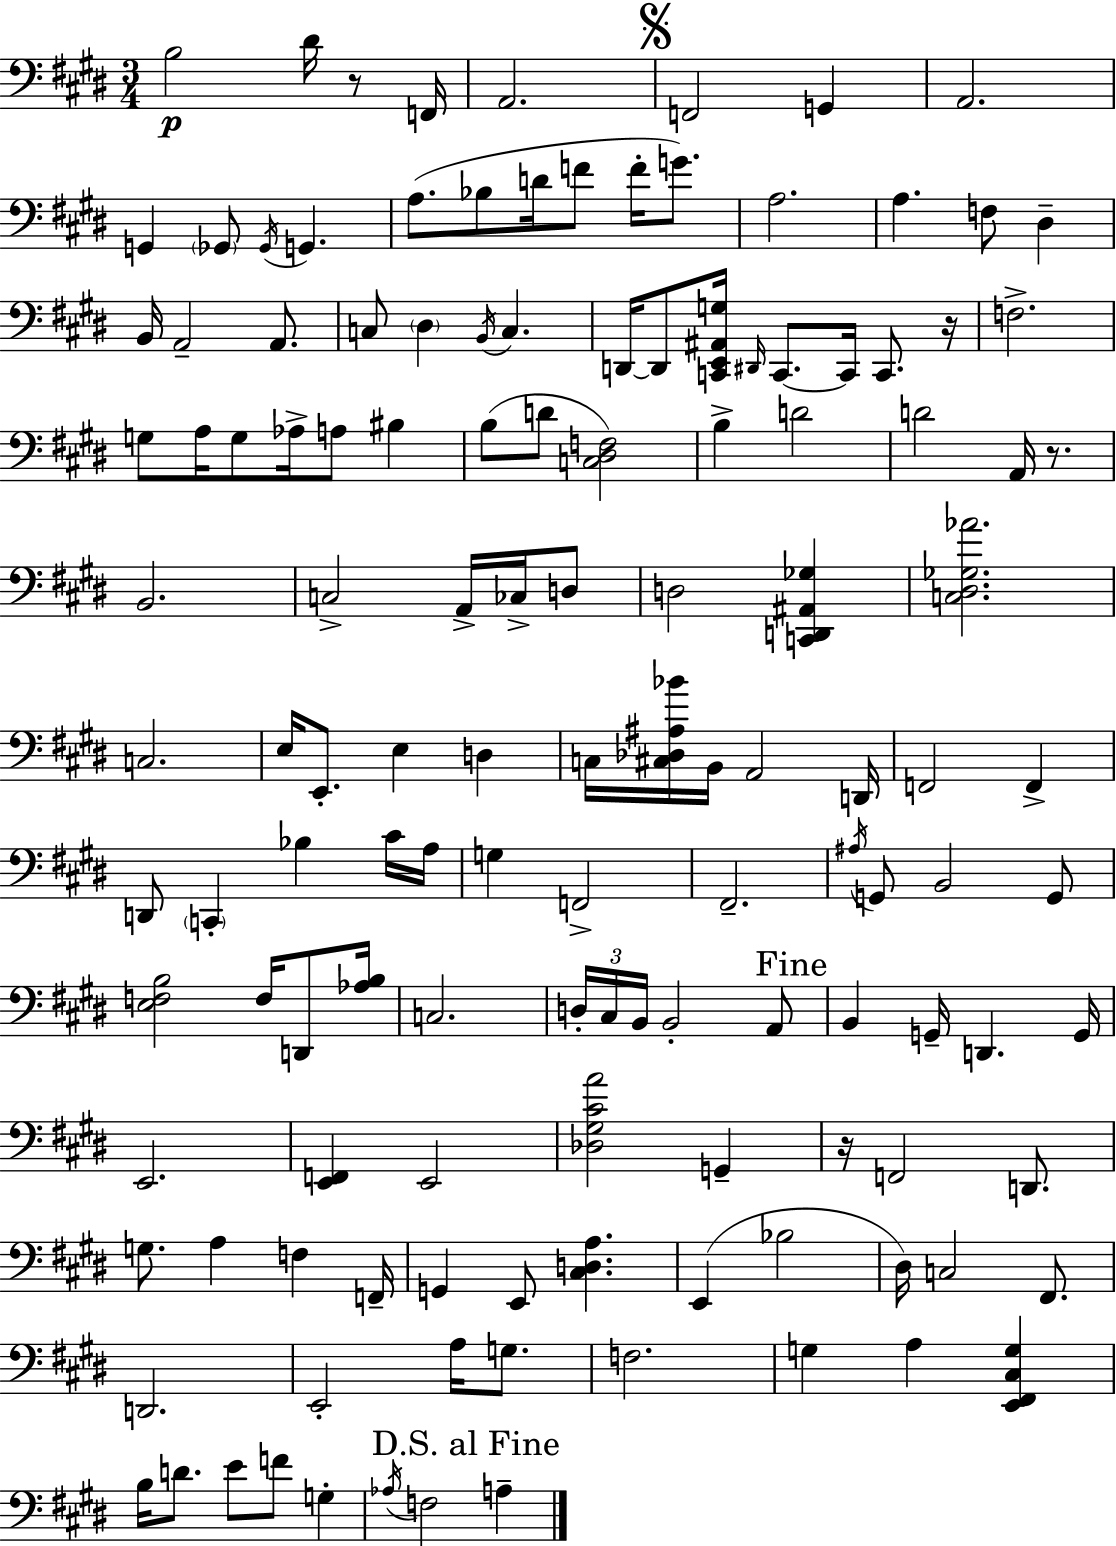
X:1
T:
M:3/4
L:1/8
K:E clef=bass
!p!B,4 D/2 z =F,,/2 | A,,6 !segno!| =F,,4 =G,,2 | A,,6 |
=G,,2 _G,, {/_G,,/2} =G,,3 | (A,3/2 _B, =D/2 =F .=F/2 =G3/2) | A,6 | A,3 =F, !tenuto!D,2 |
B,,/2 !tenuto!A,,4 A,,3/2 | =C, D,2 {/B,,/2} =C,3 | =D,,/2- =D,, [=C,,E,,^A,,=G,]/2 {^D,,/2} =C,,3/2- =C,,/2 =C,,3/2 z/2 | !accent!=F,6 |
=G, A,/2 =G, !accent!_A,/2 =A, ^B,2 | (B, =D [=C,^D,=F,]4) | !accent!B,2 =D4 | =D4 A,,/2 z3/2 |
B,,6 | !accent!=C,4 !accent!A,,/2 !accent!_C,/2 =D, | =D,4 [=C,,=D,,^A,,_G,]2 | [=C,D,_G,_A]6 |
=C,6 | E,/2 .E,,3/2 E,2 =D,2 | =C,/2 [^C,_D,^A,_B]/2 =B,,/2 =A,,4 =D,,/2 | =F,,4 !accent!=F,,2 |
=D,, .=C,,2 _B,2 ^C/2 A,/2 | =G,2 !accent!=F,,4 | !tenuto!F,,6 | {/^A,/2} =G,, B,,4 =G,, |
[E,=F,B,]4 =F,/2 =D,, [_A,B,]/2 | =C,6 | (3.=D,/2 C,/2 B,,/2 .B,,4 A,, "^Fine"| B,,2 !tenuto!=G,,/2 =D,,3 =G,,/2 |
E,,6 | [E,,=F,,]2 E,,4 | [_D,G,CA]4 !tenuto!=G,,2 | z/2 =F,,4 =D,,3/2 |
=G,3/2 A,2 =F,2 !tenuto!=F,,/2 | =G,,2 E,, [C,=D,A,]3 | (E,,2 _B,4 | D,/2) =C,4 F,,3/2 |
=D,,6 | .E,,4 A,/2 =G,3/2 | =F,6 | =G,2 A,2 [E,,F,,C,=G,]2 |
B,/2 =D3/2 E =F .=G,2 | {/_A,/2} =F,4 !tenuto!=A,2 "^D.S. al Fine"|]